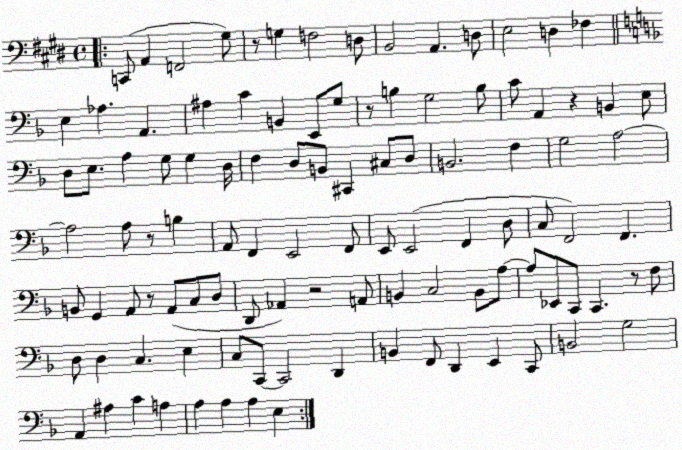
X:1
T:
M:C
L:1/8
K:E clef=bass
|: (=C,, A,,2 =F,,4 G,) | z =G,2 =F,4 =D, | B,,4 A,,3 =D, | E,4 =D,2 _F,2 ||
K:F clef=bass
E,2 _A,3 =A,,3 | ^A,2 C2 =B,,2 E,, G, | z =B,2 G,4 =B, | C A,,2 z2 =B,,2 E, |
D, E,3/2 A,2 G, G,2 D,/2 | F,2 D, =B,, ^C,,2 ^C, D, | =B,,6 F,2 | G,4 A,4- |
A,4 A, z =B,2 | A,, F,,2 E,,4 F,, | E,, (E,,4 F,,2 D, | C, F,,4) F,,3 |
=B,, G,,2 A,, z (A,, C, D, | D,, _A,,2) z4 =A,, | =B,,2 C,4 =B,, A,- | A, _E,, C,, C,,3 z F, |
D, D,2 C,3 E,2 | C, C,,- C,,4 D,,2 | =B,,2 F,, D,,2 E,,2 C,, | =B,,4 G,4 |
A,,2 ^A,2 C2 =A,2 | A,2 A,2 A,2 E,2 :|